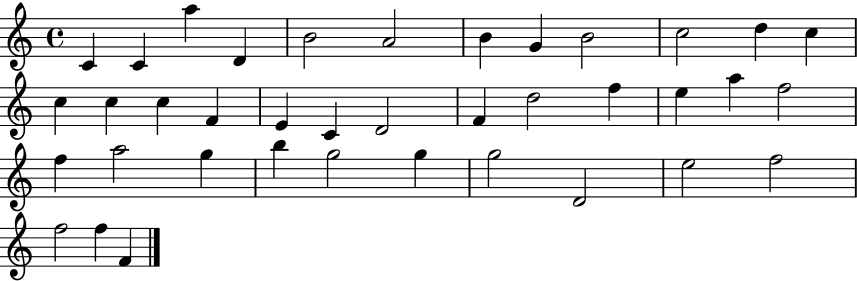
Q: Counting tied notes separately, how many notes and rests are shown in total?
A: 38